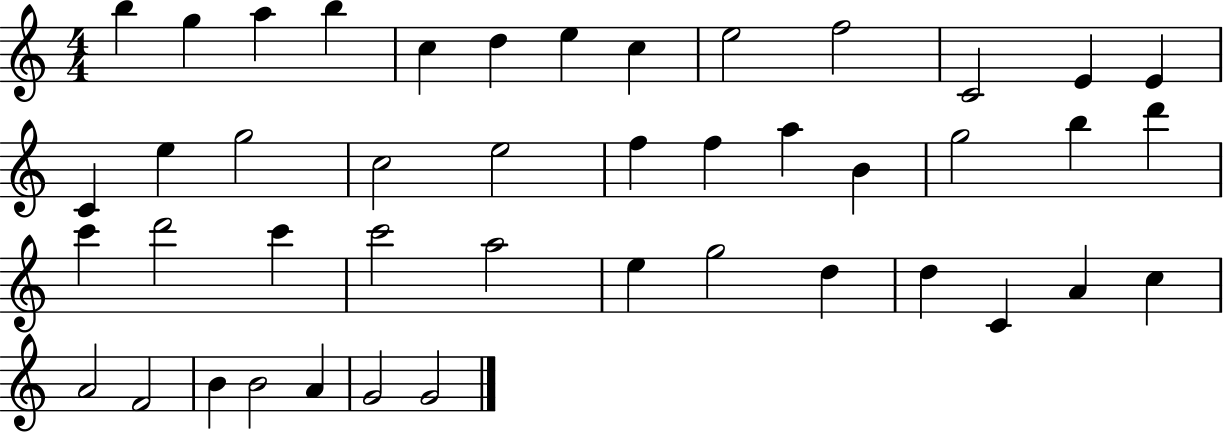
X:1
T:
M:4/4
L:1/8
K:C
b2 g2 a2 b2 | c2 d2 e2 c2 | e4 f4 | C4 E2 E2 |
C2 e2 g4 | c4 e4 | f2 f2 a2 B2 | g4 b2 d'2 |
c'2 d'4 c'2 | c'4 a4 | e2 g4 d2 | d2 C2 A2 c2 |
A4 F4 | B2 B4 A2 | G4 G4 |]